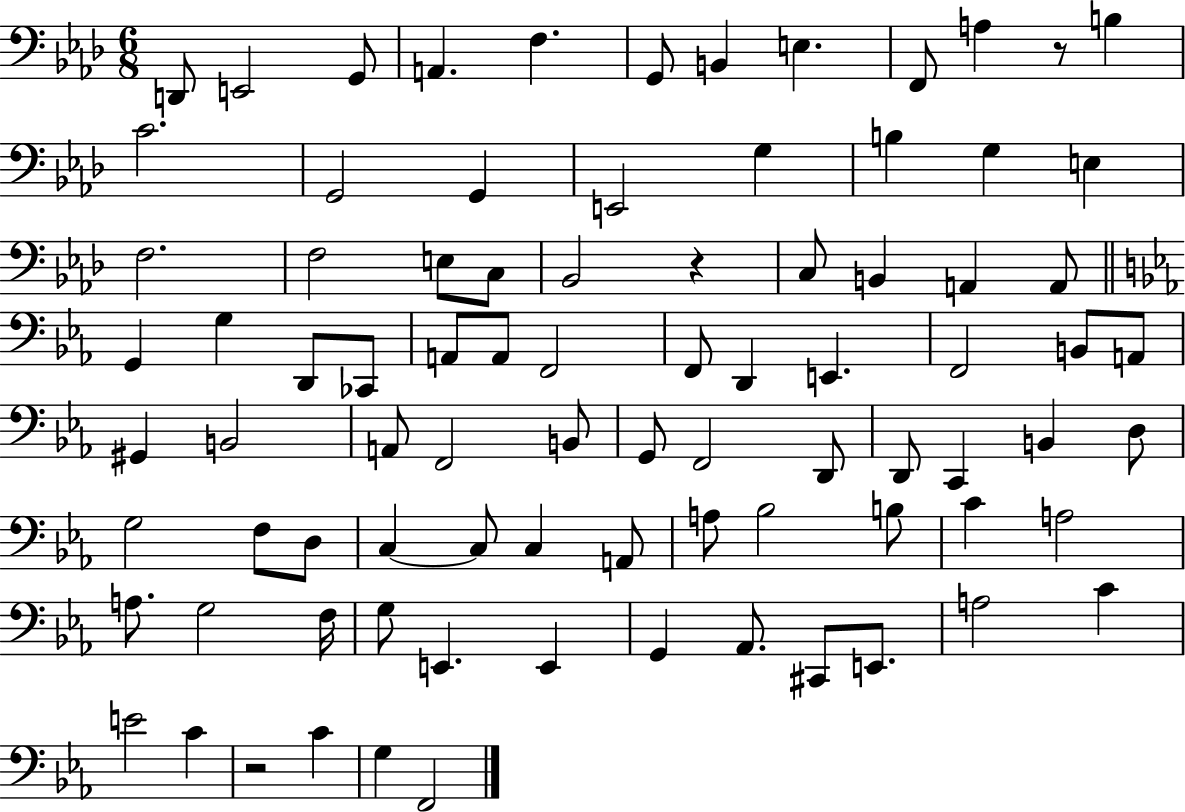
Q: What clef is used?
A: bass